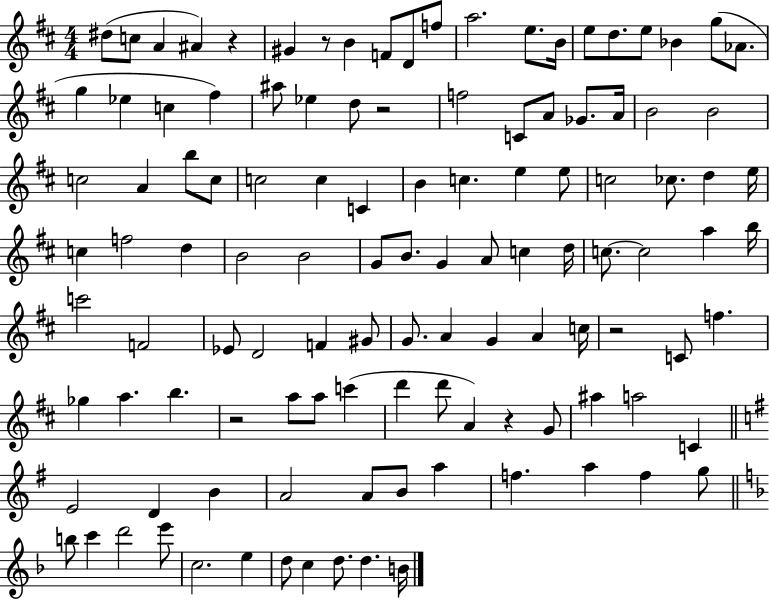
X:1
T:
M:4/4
L:1/8
K:D
(^d =c A2 ^A2) z2 | ^G2 z B2 =F D =f | a6 e3/2 B/2 | e d3/2 e _B2 (g _A3/2 |
g2 _e2 =c2 f2) | ^a _e2 d z4 | =f4 =C A _G3/2 A/2 | B4 B4 |
=c4 A2 b =c | =c4 =c2 =C2 | B2 =c3 e2 e | =c4 _c3/2 d2 e/2 |
=c2 =f4 d2 | B4 B4 | G B3/2 G2 A =c2 d/2 | =c3/2- =c4 a2 b/2 |
=c'4 =F4 | _E D4 =F2 ^G | G3/2 A2 G2 A2 =c/2 | z4 =C =f3 |
_g2 a3 b3 | z4 a a (=c'2 | d'2 d' A2) z2 G | ^a2 =a4 =C2 ||
K:Em
E4 D2 B2 | A4 A B a2 | =f3 a2 =f2 g ||
K:Dm
=b c'2 d'4 e' | c6 e2 | d c2 d3/2 d3 =B/2 |]